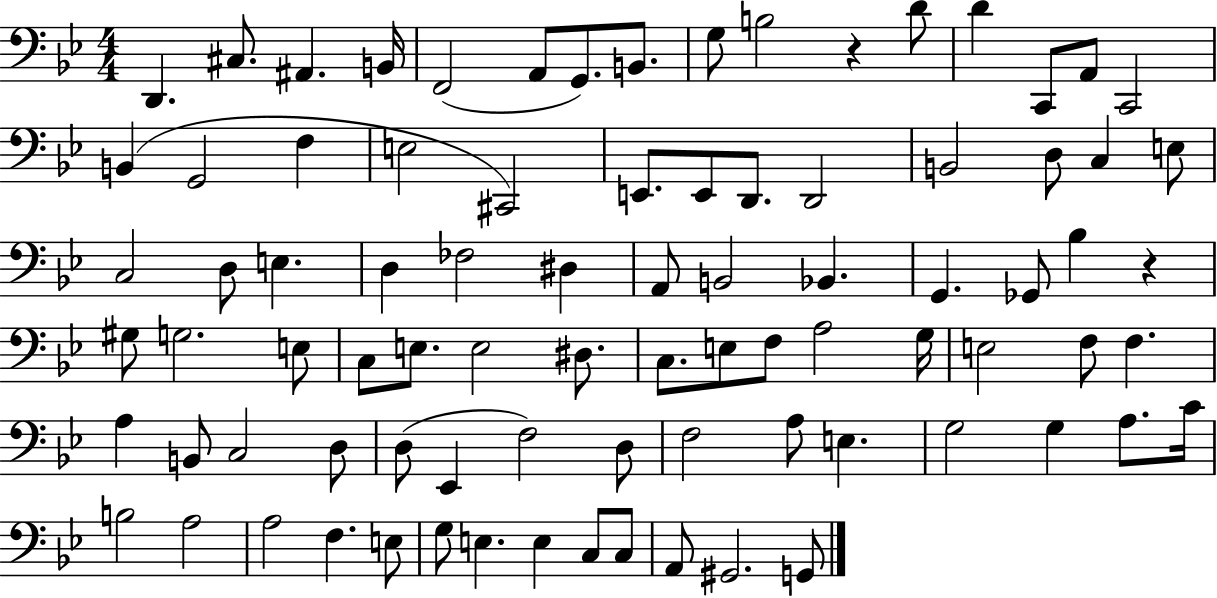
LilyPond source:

{
  \clef bass
  \numericTimeSignature
  \time 4/4
  \key bes \major
  d,4. cis8. ais,4. b,16 | f,2( a,8 g,8.) b,8. | g8 b2 r4 d'8 | d'4 c,8 a,8 c,2 | \break b,4( g,2 f4 | e2 cis,2) | e,8. e,8 d,8. d,2 | b,2 d8 c4 e8 | \break c2 d8 e4. | d4 fes2 dis4 | a,8 b,2 bes,4. | g,4. ges,8 bes4 r4 | \break gis8 g2. e8 | c8 e8. e2 dis8. | c8. e8 f8 a2 g16 | e2 f8 f4. | \break a4 b,8 c2 d8 | d8( ees,4 f2) d8 | f2 a8 e4. | g2 g4 a8. c'16 | \break b2 a2 | a2 f4. e8 | g8 e4. e4 c8 c8 | a,8 gis,2. g,8 | \break \bar "|."
}